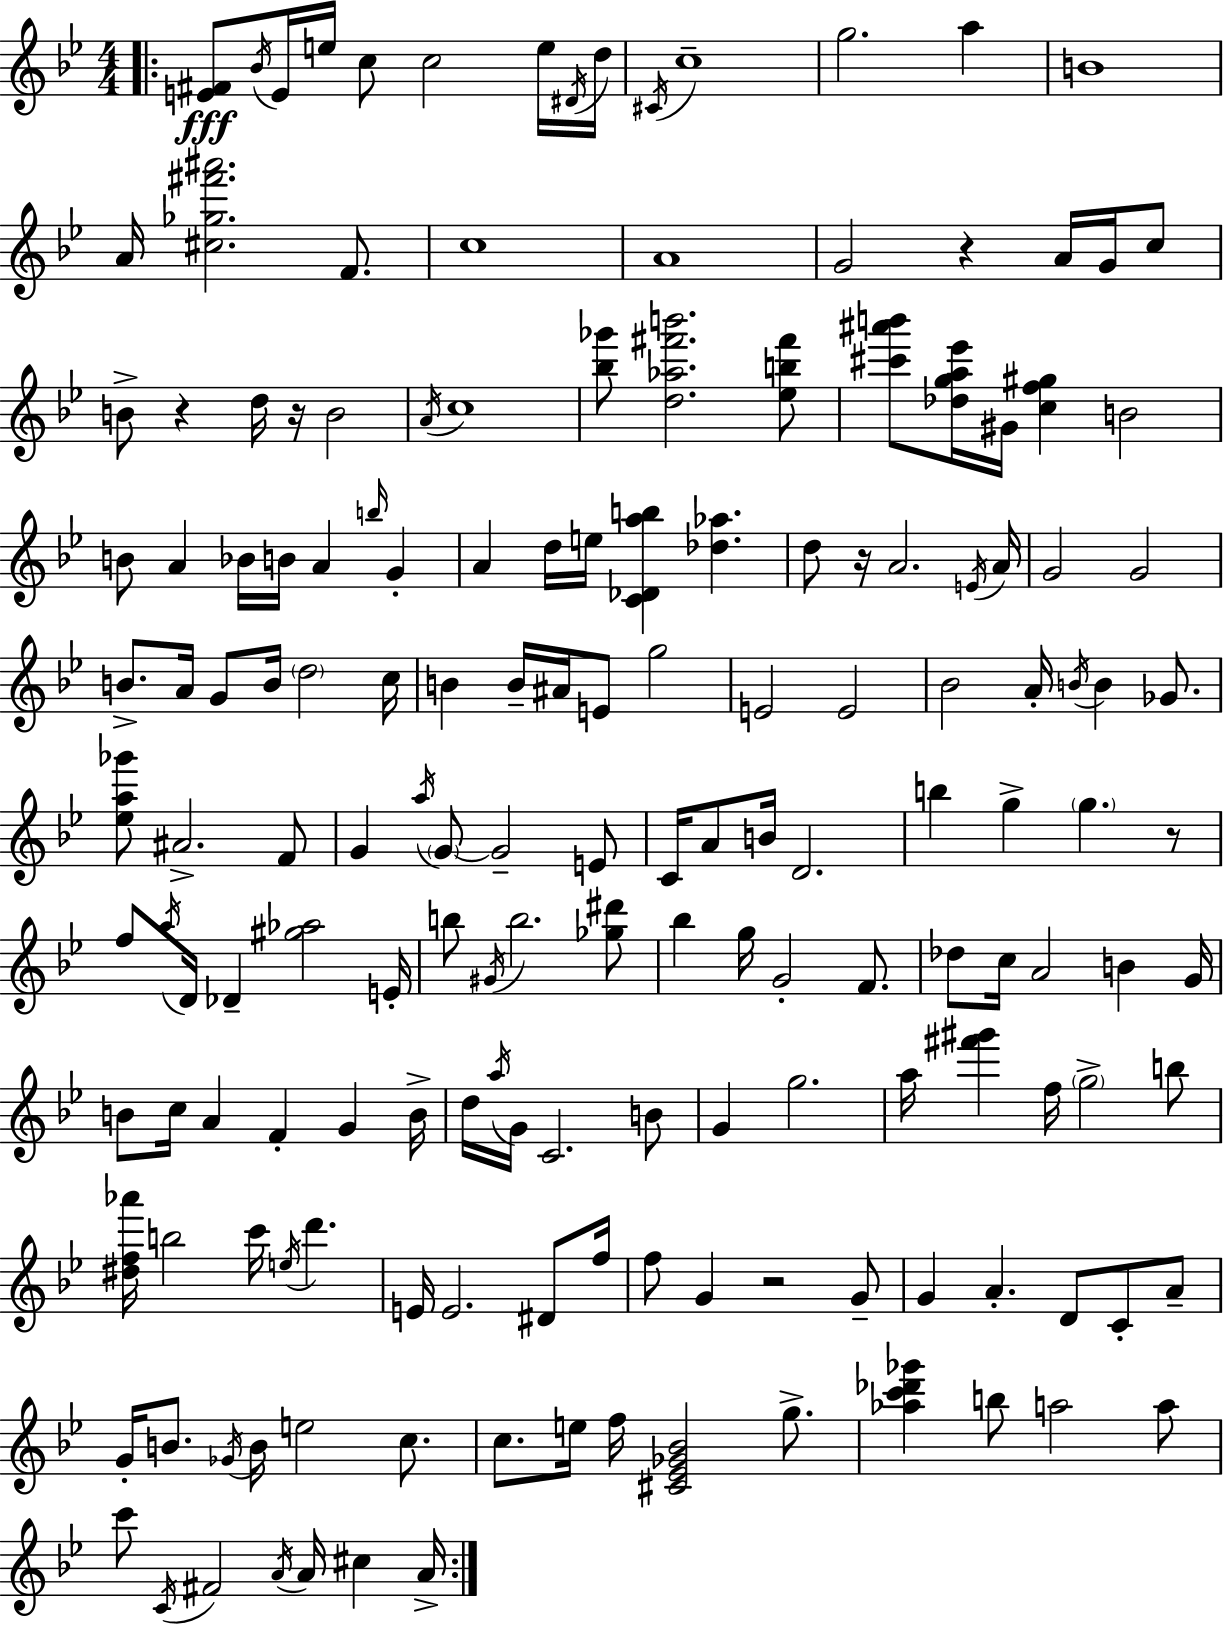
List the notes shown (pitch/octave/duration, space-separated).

[E4,F#4]/e {Bb4/s} E4/s E5/s C5/e C5/h E5/s {D#4/s} D5/s {C#4/s} C5/w G5/h. A5/q B4/w A4/s [C#5,Gb5,F#6,A#6]/h. F4/e. C5/w A4/w G4/h R/q A4/s G4/s C5/e B4/e R/q D5/s R/s B4/h {A4/s} C5/w [Bb5,Gb6]/e [D5,Ab5,F#6,B6]/h. [Eb5,B5,F#6]/e [C#6,A#6,B6]/e [Db5,G5,A5,Eb6]/s G#4/s [C5,F5,G#5]/q B4/h B4/e A4/q Bb4/s B4/s A4/q {B5/s} G4/q A4/q D5/s E5/s [C4,Db4,A5,B5]/q [Db5,Ab5]/q. D5/e R/s A4/h. {E4/s} A4/s G4/h G4/h B4/e. A4/s G4/e B4/s D5/h C5/s B4/q B4/s A#4/s E4/e G5/h E4/h E4/h Bb4/h A4/s {B4/s} B4/q Gb4/e. [Eb5,A5,Gb6]/e A#4/h. F4/e G4/q {A5/s} G4/e G4/h E4/e C4/s A4/e B4/s D4/h. B5/q G5/q G5/q. R/e F5/e {A5/s} D4/s Db4/q [G#5,Ab5]/h E4/s B5/e {G#4/s} B5/h. [Gb5,D#6]/e Bb5/q G5/s G4/h F4/e. Db5/e C5/s A4/h B4/q G4/s B4/e C5/s A4/q F4/q G4/q B4/s D5/s {A5/s} G4/s C4/h. B4/e G4/q G5/h. A5/s [F#6,G#6]/q F5/s G5/h B5/e [D#5,F5,Ab6]/s B5/h C6/s {E5/s} D6/q. E4/s E4/h. D#4/e F5/s F5/e G4/q R/h G4/e G4/q A4/q. D4/e C4/e A4/e G4/s B4/e. {Gb4/s} B4/s E5/h C5/e. C5/e. E5/s F5/s [C#4,Eb4,Gb4,Bb4]/h G5/e. [Ab5,C6,Db6,Gb6]/q B5/e A5/h A5/e C6/e {C4/s} F#4/h {A4/s} A4/s C#5/q A4/s